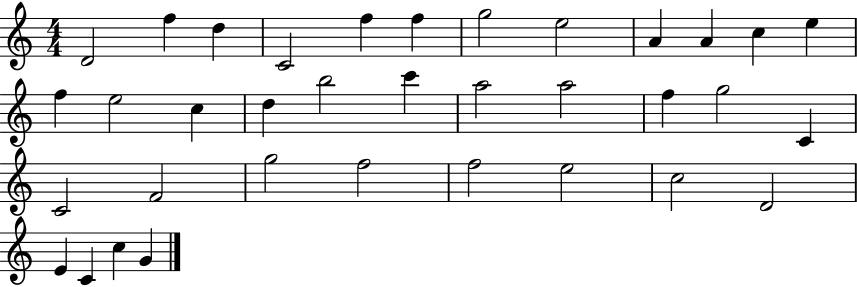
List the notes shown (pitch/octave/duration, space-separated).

D4/h F5/q D5/q C4/h F5/q F5/q G5/h E5/h A4/q A4/q C5/q E5/q F5/q E5/h C5/q D5/q B5/h C6/q A5/h A5/h F5/q G5/h C4/q C4/h F4/h G5/h F5/h F5/h E5/h C5/h D4/h E4/q C4/q C5/q G4/q